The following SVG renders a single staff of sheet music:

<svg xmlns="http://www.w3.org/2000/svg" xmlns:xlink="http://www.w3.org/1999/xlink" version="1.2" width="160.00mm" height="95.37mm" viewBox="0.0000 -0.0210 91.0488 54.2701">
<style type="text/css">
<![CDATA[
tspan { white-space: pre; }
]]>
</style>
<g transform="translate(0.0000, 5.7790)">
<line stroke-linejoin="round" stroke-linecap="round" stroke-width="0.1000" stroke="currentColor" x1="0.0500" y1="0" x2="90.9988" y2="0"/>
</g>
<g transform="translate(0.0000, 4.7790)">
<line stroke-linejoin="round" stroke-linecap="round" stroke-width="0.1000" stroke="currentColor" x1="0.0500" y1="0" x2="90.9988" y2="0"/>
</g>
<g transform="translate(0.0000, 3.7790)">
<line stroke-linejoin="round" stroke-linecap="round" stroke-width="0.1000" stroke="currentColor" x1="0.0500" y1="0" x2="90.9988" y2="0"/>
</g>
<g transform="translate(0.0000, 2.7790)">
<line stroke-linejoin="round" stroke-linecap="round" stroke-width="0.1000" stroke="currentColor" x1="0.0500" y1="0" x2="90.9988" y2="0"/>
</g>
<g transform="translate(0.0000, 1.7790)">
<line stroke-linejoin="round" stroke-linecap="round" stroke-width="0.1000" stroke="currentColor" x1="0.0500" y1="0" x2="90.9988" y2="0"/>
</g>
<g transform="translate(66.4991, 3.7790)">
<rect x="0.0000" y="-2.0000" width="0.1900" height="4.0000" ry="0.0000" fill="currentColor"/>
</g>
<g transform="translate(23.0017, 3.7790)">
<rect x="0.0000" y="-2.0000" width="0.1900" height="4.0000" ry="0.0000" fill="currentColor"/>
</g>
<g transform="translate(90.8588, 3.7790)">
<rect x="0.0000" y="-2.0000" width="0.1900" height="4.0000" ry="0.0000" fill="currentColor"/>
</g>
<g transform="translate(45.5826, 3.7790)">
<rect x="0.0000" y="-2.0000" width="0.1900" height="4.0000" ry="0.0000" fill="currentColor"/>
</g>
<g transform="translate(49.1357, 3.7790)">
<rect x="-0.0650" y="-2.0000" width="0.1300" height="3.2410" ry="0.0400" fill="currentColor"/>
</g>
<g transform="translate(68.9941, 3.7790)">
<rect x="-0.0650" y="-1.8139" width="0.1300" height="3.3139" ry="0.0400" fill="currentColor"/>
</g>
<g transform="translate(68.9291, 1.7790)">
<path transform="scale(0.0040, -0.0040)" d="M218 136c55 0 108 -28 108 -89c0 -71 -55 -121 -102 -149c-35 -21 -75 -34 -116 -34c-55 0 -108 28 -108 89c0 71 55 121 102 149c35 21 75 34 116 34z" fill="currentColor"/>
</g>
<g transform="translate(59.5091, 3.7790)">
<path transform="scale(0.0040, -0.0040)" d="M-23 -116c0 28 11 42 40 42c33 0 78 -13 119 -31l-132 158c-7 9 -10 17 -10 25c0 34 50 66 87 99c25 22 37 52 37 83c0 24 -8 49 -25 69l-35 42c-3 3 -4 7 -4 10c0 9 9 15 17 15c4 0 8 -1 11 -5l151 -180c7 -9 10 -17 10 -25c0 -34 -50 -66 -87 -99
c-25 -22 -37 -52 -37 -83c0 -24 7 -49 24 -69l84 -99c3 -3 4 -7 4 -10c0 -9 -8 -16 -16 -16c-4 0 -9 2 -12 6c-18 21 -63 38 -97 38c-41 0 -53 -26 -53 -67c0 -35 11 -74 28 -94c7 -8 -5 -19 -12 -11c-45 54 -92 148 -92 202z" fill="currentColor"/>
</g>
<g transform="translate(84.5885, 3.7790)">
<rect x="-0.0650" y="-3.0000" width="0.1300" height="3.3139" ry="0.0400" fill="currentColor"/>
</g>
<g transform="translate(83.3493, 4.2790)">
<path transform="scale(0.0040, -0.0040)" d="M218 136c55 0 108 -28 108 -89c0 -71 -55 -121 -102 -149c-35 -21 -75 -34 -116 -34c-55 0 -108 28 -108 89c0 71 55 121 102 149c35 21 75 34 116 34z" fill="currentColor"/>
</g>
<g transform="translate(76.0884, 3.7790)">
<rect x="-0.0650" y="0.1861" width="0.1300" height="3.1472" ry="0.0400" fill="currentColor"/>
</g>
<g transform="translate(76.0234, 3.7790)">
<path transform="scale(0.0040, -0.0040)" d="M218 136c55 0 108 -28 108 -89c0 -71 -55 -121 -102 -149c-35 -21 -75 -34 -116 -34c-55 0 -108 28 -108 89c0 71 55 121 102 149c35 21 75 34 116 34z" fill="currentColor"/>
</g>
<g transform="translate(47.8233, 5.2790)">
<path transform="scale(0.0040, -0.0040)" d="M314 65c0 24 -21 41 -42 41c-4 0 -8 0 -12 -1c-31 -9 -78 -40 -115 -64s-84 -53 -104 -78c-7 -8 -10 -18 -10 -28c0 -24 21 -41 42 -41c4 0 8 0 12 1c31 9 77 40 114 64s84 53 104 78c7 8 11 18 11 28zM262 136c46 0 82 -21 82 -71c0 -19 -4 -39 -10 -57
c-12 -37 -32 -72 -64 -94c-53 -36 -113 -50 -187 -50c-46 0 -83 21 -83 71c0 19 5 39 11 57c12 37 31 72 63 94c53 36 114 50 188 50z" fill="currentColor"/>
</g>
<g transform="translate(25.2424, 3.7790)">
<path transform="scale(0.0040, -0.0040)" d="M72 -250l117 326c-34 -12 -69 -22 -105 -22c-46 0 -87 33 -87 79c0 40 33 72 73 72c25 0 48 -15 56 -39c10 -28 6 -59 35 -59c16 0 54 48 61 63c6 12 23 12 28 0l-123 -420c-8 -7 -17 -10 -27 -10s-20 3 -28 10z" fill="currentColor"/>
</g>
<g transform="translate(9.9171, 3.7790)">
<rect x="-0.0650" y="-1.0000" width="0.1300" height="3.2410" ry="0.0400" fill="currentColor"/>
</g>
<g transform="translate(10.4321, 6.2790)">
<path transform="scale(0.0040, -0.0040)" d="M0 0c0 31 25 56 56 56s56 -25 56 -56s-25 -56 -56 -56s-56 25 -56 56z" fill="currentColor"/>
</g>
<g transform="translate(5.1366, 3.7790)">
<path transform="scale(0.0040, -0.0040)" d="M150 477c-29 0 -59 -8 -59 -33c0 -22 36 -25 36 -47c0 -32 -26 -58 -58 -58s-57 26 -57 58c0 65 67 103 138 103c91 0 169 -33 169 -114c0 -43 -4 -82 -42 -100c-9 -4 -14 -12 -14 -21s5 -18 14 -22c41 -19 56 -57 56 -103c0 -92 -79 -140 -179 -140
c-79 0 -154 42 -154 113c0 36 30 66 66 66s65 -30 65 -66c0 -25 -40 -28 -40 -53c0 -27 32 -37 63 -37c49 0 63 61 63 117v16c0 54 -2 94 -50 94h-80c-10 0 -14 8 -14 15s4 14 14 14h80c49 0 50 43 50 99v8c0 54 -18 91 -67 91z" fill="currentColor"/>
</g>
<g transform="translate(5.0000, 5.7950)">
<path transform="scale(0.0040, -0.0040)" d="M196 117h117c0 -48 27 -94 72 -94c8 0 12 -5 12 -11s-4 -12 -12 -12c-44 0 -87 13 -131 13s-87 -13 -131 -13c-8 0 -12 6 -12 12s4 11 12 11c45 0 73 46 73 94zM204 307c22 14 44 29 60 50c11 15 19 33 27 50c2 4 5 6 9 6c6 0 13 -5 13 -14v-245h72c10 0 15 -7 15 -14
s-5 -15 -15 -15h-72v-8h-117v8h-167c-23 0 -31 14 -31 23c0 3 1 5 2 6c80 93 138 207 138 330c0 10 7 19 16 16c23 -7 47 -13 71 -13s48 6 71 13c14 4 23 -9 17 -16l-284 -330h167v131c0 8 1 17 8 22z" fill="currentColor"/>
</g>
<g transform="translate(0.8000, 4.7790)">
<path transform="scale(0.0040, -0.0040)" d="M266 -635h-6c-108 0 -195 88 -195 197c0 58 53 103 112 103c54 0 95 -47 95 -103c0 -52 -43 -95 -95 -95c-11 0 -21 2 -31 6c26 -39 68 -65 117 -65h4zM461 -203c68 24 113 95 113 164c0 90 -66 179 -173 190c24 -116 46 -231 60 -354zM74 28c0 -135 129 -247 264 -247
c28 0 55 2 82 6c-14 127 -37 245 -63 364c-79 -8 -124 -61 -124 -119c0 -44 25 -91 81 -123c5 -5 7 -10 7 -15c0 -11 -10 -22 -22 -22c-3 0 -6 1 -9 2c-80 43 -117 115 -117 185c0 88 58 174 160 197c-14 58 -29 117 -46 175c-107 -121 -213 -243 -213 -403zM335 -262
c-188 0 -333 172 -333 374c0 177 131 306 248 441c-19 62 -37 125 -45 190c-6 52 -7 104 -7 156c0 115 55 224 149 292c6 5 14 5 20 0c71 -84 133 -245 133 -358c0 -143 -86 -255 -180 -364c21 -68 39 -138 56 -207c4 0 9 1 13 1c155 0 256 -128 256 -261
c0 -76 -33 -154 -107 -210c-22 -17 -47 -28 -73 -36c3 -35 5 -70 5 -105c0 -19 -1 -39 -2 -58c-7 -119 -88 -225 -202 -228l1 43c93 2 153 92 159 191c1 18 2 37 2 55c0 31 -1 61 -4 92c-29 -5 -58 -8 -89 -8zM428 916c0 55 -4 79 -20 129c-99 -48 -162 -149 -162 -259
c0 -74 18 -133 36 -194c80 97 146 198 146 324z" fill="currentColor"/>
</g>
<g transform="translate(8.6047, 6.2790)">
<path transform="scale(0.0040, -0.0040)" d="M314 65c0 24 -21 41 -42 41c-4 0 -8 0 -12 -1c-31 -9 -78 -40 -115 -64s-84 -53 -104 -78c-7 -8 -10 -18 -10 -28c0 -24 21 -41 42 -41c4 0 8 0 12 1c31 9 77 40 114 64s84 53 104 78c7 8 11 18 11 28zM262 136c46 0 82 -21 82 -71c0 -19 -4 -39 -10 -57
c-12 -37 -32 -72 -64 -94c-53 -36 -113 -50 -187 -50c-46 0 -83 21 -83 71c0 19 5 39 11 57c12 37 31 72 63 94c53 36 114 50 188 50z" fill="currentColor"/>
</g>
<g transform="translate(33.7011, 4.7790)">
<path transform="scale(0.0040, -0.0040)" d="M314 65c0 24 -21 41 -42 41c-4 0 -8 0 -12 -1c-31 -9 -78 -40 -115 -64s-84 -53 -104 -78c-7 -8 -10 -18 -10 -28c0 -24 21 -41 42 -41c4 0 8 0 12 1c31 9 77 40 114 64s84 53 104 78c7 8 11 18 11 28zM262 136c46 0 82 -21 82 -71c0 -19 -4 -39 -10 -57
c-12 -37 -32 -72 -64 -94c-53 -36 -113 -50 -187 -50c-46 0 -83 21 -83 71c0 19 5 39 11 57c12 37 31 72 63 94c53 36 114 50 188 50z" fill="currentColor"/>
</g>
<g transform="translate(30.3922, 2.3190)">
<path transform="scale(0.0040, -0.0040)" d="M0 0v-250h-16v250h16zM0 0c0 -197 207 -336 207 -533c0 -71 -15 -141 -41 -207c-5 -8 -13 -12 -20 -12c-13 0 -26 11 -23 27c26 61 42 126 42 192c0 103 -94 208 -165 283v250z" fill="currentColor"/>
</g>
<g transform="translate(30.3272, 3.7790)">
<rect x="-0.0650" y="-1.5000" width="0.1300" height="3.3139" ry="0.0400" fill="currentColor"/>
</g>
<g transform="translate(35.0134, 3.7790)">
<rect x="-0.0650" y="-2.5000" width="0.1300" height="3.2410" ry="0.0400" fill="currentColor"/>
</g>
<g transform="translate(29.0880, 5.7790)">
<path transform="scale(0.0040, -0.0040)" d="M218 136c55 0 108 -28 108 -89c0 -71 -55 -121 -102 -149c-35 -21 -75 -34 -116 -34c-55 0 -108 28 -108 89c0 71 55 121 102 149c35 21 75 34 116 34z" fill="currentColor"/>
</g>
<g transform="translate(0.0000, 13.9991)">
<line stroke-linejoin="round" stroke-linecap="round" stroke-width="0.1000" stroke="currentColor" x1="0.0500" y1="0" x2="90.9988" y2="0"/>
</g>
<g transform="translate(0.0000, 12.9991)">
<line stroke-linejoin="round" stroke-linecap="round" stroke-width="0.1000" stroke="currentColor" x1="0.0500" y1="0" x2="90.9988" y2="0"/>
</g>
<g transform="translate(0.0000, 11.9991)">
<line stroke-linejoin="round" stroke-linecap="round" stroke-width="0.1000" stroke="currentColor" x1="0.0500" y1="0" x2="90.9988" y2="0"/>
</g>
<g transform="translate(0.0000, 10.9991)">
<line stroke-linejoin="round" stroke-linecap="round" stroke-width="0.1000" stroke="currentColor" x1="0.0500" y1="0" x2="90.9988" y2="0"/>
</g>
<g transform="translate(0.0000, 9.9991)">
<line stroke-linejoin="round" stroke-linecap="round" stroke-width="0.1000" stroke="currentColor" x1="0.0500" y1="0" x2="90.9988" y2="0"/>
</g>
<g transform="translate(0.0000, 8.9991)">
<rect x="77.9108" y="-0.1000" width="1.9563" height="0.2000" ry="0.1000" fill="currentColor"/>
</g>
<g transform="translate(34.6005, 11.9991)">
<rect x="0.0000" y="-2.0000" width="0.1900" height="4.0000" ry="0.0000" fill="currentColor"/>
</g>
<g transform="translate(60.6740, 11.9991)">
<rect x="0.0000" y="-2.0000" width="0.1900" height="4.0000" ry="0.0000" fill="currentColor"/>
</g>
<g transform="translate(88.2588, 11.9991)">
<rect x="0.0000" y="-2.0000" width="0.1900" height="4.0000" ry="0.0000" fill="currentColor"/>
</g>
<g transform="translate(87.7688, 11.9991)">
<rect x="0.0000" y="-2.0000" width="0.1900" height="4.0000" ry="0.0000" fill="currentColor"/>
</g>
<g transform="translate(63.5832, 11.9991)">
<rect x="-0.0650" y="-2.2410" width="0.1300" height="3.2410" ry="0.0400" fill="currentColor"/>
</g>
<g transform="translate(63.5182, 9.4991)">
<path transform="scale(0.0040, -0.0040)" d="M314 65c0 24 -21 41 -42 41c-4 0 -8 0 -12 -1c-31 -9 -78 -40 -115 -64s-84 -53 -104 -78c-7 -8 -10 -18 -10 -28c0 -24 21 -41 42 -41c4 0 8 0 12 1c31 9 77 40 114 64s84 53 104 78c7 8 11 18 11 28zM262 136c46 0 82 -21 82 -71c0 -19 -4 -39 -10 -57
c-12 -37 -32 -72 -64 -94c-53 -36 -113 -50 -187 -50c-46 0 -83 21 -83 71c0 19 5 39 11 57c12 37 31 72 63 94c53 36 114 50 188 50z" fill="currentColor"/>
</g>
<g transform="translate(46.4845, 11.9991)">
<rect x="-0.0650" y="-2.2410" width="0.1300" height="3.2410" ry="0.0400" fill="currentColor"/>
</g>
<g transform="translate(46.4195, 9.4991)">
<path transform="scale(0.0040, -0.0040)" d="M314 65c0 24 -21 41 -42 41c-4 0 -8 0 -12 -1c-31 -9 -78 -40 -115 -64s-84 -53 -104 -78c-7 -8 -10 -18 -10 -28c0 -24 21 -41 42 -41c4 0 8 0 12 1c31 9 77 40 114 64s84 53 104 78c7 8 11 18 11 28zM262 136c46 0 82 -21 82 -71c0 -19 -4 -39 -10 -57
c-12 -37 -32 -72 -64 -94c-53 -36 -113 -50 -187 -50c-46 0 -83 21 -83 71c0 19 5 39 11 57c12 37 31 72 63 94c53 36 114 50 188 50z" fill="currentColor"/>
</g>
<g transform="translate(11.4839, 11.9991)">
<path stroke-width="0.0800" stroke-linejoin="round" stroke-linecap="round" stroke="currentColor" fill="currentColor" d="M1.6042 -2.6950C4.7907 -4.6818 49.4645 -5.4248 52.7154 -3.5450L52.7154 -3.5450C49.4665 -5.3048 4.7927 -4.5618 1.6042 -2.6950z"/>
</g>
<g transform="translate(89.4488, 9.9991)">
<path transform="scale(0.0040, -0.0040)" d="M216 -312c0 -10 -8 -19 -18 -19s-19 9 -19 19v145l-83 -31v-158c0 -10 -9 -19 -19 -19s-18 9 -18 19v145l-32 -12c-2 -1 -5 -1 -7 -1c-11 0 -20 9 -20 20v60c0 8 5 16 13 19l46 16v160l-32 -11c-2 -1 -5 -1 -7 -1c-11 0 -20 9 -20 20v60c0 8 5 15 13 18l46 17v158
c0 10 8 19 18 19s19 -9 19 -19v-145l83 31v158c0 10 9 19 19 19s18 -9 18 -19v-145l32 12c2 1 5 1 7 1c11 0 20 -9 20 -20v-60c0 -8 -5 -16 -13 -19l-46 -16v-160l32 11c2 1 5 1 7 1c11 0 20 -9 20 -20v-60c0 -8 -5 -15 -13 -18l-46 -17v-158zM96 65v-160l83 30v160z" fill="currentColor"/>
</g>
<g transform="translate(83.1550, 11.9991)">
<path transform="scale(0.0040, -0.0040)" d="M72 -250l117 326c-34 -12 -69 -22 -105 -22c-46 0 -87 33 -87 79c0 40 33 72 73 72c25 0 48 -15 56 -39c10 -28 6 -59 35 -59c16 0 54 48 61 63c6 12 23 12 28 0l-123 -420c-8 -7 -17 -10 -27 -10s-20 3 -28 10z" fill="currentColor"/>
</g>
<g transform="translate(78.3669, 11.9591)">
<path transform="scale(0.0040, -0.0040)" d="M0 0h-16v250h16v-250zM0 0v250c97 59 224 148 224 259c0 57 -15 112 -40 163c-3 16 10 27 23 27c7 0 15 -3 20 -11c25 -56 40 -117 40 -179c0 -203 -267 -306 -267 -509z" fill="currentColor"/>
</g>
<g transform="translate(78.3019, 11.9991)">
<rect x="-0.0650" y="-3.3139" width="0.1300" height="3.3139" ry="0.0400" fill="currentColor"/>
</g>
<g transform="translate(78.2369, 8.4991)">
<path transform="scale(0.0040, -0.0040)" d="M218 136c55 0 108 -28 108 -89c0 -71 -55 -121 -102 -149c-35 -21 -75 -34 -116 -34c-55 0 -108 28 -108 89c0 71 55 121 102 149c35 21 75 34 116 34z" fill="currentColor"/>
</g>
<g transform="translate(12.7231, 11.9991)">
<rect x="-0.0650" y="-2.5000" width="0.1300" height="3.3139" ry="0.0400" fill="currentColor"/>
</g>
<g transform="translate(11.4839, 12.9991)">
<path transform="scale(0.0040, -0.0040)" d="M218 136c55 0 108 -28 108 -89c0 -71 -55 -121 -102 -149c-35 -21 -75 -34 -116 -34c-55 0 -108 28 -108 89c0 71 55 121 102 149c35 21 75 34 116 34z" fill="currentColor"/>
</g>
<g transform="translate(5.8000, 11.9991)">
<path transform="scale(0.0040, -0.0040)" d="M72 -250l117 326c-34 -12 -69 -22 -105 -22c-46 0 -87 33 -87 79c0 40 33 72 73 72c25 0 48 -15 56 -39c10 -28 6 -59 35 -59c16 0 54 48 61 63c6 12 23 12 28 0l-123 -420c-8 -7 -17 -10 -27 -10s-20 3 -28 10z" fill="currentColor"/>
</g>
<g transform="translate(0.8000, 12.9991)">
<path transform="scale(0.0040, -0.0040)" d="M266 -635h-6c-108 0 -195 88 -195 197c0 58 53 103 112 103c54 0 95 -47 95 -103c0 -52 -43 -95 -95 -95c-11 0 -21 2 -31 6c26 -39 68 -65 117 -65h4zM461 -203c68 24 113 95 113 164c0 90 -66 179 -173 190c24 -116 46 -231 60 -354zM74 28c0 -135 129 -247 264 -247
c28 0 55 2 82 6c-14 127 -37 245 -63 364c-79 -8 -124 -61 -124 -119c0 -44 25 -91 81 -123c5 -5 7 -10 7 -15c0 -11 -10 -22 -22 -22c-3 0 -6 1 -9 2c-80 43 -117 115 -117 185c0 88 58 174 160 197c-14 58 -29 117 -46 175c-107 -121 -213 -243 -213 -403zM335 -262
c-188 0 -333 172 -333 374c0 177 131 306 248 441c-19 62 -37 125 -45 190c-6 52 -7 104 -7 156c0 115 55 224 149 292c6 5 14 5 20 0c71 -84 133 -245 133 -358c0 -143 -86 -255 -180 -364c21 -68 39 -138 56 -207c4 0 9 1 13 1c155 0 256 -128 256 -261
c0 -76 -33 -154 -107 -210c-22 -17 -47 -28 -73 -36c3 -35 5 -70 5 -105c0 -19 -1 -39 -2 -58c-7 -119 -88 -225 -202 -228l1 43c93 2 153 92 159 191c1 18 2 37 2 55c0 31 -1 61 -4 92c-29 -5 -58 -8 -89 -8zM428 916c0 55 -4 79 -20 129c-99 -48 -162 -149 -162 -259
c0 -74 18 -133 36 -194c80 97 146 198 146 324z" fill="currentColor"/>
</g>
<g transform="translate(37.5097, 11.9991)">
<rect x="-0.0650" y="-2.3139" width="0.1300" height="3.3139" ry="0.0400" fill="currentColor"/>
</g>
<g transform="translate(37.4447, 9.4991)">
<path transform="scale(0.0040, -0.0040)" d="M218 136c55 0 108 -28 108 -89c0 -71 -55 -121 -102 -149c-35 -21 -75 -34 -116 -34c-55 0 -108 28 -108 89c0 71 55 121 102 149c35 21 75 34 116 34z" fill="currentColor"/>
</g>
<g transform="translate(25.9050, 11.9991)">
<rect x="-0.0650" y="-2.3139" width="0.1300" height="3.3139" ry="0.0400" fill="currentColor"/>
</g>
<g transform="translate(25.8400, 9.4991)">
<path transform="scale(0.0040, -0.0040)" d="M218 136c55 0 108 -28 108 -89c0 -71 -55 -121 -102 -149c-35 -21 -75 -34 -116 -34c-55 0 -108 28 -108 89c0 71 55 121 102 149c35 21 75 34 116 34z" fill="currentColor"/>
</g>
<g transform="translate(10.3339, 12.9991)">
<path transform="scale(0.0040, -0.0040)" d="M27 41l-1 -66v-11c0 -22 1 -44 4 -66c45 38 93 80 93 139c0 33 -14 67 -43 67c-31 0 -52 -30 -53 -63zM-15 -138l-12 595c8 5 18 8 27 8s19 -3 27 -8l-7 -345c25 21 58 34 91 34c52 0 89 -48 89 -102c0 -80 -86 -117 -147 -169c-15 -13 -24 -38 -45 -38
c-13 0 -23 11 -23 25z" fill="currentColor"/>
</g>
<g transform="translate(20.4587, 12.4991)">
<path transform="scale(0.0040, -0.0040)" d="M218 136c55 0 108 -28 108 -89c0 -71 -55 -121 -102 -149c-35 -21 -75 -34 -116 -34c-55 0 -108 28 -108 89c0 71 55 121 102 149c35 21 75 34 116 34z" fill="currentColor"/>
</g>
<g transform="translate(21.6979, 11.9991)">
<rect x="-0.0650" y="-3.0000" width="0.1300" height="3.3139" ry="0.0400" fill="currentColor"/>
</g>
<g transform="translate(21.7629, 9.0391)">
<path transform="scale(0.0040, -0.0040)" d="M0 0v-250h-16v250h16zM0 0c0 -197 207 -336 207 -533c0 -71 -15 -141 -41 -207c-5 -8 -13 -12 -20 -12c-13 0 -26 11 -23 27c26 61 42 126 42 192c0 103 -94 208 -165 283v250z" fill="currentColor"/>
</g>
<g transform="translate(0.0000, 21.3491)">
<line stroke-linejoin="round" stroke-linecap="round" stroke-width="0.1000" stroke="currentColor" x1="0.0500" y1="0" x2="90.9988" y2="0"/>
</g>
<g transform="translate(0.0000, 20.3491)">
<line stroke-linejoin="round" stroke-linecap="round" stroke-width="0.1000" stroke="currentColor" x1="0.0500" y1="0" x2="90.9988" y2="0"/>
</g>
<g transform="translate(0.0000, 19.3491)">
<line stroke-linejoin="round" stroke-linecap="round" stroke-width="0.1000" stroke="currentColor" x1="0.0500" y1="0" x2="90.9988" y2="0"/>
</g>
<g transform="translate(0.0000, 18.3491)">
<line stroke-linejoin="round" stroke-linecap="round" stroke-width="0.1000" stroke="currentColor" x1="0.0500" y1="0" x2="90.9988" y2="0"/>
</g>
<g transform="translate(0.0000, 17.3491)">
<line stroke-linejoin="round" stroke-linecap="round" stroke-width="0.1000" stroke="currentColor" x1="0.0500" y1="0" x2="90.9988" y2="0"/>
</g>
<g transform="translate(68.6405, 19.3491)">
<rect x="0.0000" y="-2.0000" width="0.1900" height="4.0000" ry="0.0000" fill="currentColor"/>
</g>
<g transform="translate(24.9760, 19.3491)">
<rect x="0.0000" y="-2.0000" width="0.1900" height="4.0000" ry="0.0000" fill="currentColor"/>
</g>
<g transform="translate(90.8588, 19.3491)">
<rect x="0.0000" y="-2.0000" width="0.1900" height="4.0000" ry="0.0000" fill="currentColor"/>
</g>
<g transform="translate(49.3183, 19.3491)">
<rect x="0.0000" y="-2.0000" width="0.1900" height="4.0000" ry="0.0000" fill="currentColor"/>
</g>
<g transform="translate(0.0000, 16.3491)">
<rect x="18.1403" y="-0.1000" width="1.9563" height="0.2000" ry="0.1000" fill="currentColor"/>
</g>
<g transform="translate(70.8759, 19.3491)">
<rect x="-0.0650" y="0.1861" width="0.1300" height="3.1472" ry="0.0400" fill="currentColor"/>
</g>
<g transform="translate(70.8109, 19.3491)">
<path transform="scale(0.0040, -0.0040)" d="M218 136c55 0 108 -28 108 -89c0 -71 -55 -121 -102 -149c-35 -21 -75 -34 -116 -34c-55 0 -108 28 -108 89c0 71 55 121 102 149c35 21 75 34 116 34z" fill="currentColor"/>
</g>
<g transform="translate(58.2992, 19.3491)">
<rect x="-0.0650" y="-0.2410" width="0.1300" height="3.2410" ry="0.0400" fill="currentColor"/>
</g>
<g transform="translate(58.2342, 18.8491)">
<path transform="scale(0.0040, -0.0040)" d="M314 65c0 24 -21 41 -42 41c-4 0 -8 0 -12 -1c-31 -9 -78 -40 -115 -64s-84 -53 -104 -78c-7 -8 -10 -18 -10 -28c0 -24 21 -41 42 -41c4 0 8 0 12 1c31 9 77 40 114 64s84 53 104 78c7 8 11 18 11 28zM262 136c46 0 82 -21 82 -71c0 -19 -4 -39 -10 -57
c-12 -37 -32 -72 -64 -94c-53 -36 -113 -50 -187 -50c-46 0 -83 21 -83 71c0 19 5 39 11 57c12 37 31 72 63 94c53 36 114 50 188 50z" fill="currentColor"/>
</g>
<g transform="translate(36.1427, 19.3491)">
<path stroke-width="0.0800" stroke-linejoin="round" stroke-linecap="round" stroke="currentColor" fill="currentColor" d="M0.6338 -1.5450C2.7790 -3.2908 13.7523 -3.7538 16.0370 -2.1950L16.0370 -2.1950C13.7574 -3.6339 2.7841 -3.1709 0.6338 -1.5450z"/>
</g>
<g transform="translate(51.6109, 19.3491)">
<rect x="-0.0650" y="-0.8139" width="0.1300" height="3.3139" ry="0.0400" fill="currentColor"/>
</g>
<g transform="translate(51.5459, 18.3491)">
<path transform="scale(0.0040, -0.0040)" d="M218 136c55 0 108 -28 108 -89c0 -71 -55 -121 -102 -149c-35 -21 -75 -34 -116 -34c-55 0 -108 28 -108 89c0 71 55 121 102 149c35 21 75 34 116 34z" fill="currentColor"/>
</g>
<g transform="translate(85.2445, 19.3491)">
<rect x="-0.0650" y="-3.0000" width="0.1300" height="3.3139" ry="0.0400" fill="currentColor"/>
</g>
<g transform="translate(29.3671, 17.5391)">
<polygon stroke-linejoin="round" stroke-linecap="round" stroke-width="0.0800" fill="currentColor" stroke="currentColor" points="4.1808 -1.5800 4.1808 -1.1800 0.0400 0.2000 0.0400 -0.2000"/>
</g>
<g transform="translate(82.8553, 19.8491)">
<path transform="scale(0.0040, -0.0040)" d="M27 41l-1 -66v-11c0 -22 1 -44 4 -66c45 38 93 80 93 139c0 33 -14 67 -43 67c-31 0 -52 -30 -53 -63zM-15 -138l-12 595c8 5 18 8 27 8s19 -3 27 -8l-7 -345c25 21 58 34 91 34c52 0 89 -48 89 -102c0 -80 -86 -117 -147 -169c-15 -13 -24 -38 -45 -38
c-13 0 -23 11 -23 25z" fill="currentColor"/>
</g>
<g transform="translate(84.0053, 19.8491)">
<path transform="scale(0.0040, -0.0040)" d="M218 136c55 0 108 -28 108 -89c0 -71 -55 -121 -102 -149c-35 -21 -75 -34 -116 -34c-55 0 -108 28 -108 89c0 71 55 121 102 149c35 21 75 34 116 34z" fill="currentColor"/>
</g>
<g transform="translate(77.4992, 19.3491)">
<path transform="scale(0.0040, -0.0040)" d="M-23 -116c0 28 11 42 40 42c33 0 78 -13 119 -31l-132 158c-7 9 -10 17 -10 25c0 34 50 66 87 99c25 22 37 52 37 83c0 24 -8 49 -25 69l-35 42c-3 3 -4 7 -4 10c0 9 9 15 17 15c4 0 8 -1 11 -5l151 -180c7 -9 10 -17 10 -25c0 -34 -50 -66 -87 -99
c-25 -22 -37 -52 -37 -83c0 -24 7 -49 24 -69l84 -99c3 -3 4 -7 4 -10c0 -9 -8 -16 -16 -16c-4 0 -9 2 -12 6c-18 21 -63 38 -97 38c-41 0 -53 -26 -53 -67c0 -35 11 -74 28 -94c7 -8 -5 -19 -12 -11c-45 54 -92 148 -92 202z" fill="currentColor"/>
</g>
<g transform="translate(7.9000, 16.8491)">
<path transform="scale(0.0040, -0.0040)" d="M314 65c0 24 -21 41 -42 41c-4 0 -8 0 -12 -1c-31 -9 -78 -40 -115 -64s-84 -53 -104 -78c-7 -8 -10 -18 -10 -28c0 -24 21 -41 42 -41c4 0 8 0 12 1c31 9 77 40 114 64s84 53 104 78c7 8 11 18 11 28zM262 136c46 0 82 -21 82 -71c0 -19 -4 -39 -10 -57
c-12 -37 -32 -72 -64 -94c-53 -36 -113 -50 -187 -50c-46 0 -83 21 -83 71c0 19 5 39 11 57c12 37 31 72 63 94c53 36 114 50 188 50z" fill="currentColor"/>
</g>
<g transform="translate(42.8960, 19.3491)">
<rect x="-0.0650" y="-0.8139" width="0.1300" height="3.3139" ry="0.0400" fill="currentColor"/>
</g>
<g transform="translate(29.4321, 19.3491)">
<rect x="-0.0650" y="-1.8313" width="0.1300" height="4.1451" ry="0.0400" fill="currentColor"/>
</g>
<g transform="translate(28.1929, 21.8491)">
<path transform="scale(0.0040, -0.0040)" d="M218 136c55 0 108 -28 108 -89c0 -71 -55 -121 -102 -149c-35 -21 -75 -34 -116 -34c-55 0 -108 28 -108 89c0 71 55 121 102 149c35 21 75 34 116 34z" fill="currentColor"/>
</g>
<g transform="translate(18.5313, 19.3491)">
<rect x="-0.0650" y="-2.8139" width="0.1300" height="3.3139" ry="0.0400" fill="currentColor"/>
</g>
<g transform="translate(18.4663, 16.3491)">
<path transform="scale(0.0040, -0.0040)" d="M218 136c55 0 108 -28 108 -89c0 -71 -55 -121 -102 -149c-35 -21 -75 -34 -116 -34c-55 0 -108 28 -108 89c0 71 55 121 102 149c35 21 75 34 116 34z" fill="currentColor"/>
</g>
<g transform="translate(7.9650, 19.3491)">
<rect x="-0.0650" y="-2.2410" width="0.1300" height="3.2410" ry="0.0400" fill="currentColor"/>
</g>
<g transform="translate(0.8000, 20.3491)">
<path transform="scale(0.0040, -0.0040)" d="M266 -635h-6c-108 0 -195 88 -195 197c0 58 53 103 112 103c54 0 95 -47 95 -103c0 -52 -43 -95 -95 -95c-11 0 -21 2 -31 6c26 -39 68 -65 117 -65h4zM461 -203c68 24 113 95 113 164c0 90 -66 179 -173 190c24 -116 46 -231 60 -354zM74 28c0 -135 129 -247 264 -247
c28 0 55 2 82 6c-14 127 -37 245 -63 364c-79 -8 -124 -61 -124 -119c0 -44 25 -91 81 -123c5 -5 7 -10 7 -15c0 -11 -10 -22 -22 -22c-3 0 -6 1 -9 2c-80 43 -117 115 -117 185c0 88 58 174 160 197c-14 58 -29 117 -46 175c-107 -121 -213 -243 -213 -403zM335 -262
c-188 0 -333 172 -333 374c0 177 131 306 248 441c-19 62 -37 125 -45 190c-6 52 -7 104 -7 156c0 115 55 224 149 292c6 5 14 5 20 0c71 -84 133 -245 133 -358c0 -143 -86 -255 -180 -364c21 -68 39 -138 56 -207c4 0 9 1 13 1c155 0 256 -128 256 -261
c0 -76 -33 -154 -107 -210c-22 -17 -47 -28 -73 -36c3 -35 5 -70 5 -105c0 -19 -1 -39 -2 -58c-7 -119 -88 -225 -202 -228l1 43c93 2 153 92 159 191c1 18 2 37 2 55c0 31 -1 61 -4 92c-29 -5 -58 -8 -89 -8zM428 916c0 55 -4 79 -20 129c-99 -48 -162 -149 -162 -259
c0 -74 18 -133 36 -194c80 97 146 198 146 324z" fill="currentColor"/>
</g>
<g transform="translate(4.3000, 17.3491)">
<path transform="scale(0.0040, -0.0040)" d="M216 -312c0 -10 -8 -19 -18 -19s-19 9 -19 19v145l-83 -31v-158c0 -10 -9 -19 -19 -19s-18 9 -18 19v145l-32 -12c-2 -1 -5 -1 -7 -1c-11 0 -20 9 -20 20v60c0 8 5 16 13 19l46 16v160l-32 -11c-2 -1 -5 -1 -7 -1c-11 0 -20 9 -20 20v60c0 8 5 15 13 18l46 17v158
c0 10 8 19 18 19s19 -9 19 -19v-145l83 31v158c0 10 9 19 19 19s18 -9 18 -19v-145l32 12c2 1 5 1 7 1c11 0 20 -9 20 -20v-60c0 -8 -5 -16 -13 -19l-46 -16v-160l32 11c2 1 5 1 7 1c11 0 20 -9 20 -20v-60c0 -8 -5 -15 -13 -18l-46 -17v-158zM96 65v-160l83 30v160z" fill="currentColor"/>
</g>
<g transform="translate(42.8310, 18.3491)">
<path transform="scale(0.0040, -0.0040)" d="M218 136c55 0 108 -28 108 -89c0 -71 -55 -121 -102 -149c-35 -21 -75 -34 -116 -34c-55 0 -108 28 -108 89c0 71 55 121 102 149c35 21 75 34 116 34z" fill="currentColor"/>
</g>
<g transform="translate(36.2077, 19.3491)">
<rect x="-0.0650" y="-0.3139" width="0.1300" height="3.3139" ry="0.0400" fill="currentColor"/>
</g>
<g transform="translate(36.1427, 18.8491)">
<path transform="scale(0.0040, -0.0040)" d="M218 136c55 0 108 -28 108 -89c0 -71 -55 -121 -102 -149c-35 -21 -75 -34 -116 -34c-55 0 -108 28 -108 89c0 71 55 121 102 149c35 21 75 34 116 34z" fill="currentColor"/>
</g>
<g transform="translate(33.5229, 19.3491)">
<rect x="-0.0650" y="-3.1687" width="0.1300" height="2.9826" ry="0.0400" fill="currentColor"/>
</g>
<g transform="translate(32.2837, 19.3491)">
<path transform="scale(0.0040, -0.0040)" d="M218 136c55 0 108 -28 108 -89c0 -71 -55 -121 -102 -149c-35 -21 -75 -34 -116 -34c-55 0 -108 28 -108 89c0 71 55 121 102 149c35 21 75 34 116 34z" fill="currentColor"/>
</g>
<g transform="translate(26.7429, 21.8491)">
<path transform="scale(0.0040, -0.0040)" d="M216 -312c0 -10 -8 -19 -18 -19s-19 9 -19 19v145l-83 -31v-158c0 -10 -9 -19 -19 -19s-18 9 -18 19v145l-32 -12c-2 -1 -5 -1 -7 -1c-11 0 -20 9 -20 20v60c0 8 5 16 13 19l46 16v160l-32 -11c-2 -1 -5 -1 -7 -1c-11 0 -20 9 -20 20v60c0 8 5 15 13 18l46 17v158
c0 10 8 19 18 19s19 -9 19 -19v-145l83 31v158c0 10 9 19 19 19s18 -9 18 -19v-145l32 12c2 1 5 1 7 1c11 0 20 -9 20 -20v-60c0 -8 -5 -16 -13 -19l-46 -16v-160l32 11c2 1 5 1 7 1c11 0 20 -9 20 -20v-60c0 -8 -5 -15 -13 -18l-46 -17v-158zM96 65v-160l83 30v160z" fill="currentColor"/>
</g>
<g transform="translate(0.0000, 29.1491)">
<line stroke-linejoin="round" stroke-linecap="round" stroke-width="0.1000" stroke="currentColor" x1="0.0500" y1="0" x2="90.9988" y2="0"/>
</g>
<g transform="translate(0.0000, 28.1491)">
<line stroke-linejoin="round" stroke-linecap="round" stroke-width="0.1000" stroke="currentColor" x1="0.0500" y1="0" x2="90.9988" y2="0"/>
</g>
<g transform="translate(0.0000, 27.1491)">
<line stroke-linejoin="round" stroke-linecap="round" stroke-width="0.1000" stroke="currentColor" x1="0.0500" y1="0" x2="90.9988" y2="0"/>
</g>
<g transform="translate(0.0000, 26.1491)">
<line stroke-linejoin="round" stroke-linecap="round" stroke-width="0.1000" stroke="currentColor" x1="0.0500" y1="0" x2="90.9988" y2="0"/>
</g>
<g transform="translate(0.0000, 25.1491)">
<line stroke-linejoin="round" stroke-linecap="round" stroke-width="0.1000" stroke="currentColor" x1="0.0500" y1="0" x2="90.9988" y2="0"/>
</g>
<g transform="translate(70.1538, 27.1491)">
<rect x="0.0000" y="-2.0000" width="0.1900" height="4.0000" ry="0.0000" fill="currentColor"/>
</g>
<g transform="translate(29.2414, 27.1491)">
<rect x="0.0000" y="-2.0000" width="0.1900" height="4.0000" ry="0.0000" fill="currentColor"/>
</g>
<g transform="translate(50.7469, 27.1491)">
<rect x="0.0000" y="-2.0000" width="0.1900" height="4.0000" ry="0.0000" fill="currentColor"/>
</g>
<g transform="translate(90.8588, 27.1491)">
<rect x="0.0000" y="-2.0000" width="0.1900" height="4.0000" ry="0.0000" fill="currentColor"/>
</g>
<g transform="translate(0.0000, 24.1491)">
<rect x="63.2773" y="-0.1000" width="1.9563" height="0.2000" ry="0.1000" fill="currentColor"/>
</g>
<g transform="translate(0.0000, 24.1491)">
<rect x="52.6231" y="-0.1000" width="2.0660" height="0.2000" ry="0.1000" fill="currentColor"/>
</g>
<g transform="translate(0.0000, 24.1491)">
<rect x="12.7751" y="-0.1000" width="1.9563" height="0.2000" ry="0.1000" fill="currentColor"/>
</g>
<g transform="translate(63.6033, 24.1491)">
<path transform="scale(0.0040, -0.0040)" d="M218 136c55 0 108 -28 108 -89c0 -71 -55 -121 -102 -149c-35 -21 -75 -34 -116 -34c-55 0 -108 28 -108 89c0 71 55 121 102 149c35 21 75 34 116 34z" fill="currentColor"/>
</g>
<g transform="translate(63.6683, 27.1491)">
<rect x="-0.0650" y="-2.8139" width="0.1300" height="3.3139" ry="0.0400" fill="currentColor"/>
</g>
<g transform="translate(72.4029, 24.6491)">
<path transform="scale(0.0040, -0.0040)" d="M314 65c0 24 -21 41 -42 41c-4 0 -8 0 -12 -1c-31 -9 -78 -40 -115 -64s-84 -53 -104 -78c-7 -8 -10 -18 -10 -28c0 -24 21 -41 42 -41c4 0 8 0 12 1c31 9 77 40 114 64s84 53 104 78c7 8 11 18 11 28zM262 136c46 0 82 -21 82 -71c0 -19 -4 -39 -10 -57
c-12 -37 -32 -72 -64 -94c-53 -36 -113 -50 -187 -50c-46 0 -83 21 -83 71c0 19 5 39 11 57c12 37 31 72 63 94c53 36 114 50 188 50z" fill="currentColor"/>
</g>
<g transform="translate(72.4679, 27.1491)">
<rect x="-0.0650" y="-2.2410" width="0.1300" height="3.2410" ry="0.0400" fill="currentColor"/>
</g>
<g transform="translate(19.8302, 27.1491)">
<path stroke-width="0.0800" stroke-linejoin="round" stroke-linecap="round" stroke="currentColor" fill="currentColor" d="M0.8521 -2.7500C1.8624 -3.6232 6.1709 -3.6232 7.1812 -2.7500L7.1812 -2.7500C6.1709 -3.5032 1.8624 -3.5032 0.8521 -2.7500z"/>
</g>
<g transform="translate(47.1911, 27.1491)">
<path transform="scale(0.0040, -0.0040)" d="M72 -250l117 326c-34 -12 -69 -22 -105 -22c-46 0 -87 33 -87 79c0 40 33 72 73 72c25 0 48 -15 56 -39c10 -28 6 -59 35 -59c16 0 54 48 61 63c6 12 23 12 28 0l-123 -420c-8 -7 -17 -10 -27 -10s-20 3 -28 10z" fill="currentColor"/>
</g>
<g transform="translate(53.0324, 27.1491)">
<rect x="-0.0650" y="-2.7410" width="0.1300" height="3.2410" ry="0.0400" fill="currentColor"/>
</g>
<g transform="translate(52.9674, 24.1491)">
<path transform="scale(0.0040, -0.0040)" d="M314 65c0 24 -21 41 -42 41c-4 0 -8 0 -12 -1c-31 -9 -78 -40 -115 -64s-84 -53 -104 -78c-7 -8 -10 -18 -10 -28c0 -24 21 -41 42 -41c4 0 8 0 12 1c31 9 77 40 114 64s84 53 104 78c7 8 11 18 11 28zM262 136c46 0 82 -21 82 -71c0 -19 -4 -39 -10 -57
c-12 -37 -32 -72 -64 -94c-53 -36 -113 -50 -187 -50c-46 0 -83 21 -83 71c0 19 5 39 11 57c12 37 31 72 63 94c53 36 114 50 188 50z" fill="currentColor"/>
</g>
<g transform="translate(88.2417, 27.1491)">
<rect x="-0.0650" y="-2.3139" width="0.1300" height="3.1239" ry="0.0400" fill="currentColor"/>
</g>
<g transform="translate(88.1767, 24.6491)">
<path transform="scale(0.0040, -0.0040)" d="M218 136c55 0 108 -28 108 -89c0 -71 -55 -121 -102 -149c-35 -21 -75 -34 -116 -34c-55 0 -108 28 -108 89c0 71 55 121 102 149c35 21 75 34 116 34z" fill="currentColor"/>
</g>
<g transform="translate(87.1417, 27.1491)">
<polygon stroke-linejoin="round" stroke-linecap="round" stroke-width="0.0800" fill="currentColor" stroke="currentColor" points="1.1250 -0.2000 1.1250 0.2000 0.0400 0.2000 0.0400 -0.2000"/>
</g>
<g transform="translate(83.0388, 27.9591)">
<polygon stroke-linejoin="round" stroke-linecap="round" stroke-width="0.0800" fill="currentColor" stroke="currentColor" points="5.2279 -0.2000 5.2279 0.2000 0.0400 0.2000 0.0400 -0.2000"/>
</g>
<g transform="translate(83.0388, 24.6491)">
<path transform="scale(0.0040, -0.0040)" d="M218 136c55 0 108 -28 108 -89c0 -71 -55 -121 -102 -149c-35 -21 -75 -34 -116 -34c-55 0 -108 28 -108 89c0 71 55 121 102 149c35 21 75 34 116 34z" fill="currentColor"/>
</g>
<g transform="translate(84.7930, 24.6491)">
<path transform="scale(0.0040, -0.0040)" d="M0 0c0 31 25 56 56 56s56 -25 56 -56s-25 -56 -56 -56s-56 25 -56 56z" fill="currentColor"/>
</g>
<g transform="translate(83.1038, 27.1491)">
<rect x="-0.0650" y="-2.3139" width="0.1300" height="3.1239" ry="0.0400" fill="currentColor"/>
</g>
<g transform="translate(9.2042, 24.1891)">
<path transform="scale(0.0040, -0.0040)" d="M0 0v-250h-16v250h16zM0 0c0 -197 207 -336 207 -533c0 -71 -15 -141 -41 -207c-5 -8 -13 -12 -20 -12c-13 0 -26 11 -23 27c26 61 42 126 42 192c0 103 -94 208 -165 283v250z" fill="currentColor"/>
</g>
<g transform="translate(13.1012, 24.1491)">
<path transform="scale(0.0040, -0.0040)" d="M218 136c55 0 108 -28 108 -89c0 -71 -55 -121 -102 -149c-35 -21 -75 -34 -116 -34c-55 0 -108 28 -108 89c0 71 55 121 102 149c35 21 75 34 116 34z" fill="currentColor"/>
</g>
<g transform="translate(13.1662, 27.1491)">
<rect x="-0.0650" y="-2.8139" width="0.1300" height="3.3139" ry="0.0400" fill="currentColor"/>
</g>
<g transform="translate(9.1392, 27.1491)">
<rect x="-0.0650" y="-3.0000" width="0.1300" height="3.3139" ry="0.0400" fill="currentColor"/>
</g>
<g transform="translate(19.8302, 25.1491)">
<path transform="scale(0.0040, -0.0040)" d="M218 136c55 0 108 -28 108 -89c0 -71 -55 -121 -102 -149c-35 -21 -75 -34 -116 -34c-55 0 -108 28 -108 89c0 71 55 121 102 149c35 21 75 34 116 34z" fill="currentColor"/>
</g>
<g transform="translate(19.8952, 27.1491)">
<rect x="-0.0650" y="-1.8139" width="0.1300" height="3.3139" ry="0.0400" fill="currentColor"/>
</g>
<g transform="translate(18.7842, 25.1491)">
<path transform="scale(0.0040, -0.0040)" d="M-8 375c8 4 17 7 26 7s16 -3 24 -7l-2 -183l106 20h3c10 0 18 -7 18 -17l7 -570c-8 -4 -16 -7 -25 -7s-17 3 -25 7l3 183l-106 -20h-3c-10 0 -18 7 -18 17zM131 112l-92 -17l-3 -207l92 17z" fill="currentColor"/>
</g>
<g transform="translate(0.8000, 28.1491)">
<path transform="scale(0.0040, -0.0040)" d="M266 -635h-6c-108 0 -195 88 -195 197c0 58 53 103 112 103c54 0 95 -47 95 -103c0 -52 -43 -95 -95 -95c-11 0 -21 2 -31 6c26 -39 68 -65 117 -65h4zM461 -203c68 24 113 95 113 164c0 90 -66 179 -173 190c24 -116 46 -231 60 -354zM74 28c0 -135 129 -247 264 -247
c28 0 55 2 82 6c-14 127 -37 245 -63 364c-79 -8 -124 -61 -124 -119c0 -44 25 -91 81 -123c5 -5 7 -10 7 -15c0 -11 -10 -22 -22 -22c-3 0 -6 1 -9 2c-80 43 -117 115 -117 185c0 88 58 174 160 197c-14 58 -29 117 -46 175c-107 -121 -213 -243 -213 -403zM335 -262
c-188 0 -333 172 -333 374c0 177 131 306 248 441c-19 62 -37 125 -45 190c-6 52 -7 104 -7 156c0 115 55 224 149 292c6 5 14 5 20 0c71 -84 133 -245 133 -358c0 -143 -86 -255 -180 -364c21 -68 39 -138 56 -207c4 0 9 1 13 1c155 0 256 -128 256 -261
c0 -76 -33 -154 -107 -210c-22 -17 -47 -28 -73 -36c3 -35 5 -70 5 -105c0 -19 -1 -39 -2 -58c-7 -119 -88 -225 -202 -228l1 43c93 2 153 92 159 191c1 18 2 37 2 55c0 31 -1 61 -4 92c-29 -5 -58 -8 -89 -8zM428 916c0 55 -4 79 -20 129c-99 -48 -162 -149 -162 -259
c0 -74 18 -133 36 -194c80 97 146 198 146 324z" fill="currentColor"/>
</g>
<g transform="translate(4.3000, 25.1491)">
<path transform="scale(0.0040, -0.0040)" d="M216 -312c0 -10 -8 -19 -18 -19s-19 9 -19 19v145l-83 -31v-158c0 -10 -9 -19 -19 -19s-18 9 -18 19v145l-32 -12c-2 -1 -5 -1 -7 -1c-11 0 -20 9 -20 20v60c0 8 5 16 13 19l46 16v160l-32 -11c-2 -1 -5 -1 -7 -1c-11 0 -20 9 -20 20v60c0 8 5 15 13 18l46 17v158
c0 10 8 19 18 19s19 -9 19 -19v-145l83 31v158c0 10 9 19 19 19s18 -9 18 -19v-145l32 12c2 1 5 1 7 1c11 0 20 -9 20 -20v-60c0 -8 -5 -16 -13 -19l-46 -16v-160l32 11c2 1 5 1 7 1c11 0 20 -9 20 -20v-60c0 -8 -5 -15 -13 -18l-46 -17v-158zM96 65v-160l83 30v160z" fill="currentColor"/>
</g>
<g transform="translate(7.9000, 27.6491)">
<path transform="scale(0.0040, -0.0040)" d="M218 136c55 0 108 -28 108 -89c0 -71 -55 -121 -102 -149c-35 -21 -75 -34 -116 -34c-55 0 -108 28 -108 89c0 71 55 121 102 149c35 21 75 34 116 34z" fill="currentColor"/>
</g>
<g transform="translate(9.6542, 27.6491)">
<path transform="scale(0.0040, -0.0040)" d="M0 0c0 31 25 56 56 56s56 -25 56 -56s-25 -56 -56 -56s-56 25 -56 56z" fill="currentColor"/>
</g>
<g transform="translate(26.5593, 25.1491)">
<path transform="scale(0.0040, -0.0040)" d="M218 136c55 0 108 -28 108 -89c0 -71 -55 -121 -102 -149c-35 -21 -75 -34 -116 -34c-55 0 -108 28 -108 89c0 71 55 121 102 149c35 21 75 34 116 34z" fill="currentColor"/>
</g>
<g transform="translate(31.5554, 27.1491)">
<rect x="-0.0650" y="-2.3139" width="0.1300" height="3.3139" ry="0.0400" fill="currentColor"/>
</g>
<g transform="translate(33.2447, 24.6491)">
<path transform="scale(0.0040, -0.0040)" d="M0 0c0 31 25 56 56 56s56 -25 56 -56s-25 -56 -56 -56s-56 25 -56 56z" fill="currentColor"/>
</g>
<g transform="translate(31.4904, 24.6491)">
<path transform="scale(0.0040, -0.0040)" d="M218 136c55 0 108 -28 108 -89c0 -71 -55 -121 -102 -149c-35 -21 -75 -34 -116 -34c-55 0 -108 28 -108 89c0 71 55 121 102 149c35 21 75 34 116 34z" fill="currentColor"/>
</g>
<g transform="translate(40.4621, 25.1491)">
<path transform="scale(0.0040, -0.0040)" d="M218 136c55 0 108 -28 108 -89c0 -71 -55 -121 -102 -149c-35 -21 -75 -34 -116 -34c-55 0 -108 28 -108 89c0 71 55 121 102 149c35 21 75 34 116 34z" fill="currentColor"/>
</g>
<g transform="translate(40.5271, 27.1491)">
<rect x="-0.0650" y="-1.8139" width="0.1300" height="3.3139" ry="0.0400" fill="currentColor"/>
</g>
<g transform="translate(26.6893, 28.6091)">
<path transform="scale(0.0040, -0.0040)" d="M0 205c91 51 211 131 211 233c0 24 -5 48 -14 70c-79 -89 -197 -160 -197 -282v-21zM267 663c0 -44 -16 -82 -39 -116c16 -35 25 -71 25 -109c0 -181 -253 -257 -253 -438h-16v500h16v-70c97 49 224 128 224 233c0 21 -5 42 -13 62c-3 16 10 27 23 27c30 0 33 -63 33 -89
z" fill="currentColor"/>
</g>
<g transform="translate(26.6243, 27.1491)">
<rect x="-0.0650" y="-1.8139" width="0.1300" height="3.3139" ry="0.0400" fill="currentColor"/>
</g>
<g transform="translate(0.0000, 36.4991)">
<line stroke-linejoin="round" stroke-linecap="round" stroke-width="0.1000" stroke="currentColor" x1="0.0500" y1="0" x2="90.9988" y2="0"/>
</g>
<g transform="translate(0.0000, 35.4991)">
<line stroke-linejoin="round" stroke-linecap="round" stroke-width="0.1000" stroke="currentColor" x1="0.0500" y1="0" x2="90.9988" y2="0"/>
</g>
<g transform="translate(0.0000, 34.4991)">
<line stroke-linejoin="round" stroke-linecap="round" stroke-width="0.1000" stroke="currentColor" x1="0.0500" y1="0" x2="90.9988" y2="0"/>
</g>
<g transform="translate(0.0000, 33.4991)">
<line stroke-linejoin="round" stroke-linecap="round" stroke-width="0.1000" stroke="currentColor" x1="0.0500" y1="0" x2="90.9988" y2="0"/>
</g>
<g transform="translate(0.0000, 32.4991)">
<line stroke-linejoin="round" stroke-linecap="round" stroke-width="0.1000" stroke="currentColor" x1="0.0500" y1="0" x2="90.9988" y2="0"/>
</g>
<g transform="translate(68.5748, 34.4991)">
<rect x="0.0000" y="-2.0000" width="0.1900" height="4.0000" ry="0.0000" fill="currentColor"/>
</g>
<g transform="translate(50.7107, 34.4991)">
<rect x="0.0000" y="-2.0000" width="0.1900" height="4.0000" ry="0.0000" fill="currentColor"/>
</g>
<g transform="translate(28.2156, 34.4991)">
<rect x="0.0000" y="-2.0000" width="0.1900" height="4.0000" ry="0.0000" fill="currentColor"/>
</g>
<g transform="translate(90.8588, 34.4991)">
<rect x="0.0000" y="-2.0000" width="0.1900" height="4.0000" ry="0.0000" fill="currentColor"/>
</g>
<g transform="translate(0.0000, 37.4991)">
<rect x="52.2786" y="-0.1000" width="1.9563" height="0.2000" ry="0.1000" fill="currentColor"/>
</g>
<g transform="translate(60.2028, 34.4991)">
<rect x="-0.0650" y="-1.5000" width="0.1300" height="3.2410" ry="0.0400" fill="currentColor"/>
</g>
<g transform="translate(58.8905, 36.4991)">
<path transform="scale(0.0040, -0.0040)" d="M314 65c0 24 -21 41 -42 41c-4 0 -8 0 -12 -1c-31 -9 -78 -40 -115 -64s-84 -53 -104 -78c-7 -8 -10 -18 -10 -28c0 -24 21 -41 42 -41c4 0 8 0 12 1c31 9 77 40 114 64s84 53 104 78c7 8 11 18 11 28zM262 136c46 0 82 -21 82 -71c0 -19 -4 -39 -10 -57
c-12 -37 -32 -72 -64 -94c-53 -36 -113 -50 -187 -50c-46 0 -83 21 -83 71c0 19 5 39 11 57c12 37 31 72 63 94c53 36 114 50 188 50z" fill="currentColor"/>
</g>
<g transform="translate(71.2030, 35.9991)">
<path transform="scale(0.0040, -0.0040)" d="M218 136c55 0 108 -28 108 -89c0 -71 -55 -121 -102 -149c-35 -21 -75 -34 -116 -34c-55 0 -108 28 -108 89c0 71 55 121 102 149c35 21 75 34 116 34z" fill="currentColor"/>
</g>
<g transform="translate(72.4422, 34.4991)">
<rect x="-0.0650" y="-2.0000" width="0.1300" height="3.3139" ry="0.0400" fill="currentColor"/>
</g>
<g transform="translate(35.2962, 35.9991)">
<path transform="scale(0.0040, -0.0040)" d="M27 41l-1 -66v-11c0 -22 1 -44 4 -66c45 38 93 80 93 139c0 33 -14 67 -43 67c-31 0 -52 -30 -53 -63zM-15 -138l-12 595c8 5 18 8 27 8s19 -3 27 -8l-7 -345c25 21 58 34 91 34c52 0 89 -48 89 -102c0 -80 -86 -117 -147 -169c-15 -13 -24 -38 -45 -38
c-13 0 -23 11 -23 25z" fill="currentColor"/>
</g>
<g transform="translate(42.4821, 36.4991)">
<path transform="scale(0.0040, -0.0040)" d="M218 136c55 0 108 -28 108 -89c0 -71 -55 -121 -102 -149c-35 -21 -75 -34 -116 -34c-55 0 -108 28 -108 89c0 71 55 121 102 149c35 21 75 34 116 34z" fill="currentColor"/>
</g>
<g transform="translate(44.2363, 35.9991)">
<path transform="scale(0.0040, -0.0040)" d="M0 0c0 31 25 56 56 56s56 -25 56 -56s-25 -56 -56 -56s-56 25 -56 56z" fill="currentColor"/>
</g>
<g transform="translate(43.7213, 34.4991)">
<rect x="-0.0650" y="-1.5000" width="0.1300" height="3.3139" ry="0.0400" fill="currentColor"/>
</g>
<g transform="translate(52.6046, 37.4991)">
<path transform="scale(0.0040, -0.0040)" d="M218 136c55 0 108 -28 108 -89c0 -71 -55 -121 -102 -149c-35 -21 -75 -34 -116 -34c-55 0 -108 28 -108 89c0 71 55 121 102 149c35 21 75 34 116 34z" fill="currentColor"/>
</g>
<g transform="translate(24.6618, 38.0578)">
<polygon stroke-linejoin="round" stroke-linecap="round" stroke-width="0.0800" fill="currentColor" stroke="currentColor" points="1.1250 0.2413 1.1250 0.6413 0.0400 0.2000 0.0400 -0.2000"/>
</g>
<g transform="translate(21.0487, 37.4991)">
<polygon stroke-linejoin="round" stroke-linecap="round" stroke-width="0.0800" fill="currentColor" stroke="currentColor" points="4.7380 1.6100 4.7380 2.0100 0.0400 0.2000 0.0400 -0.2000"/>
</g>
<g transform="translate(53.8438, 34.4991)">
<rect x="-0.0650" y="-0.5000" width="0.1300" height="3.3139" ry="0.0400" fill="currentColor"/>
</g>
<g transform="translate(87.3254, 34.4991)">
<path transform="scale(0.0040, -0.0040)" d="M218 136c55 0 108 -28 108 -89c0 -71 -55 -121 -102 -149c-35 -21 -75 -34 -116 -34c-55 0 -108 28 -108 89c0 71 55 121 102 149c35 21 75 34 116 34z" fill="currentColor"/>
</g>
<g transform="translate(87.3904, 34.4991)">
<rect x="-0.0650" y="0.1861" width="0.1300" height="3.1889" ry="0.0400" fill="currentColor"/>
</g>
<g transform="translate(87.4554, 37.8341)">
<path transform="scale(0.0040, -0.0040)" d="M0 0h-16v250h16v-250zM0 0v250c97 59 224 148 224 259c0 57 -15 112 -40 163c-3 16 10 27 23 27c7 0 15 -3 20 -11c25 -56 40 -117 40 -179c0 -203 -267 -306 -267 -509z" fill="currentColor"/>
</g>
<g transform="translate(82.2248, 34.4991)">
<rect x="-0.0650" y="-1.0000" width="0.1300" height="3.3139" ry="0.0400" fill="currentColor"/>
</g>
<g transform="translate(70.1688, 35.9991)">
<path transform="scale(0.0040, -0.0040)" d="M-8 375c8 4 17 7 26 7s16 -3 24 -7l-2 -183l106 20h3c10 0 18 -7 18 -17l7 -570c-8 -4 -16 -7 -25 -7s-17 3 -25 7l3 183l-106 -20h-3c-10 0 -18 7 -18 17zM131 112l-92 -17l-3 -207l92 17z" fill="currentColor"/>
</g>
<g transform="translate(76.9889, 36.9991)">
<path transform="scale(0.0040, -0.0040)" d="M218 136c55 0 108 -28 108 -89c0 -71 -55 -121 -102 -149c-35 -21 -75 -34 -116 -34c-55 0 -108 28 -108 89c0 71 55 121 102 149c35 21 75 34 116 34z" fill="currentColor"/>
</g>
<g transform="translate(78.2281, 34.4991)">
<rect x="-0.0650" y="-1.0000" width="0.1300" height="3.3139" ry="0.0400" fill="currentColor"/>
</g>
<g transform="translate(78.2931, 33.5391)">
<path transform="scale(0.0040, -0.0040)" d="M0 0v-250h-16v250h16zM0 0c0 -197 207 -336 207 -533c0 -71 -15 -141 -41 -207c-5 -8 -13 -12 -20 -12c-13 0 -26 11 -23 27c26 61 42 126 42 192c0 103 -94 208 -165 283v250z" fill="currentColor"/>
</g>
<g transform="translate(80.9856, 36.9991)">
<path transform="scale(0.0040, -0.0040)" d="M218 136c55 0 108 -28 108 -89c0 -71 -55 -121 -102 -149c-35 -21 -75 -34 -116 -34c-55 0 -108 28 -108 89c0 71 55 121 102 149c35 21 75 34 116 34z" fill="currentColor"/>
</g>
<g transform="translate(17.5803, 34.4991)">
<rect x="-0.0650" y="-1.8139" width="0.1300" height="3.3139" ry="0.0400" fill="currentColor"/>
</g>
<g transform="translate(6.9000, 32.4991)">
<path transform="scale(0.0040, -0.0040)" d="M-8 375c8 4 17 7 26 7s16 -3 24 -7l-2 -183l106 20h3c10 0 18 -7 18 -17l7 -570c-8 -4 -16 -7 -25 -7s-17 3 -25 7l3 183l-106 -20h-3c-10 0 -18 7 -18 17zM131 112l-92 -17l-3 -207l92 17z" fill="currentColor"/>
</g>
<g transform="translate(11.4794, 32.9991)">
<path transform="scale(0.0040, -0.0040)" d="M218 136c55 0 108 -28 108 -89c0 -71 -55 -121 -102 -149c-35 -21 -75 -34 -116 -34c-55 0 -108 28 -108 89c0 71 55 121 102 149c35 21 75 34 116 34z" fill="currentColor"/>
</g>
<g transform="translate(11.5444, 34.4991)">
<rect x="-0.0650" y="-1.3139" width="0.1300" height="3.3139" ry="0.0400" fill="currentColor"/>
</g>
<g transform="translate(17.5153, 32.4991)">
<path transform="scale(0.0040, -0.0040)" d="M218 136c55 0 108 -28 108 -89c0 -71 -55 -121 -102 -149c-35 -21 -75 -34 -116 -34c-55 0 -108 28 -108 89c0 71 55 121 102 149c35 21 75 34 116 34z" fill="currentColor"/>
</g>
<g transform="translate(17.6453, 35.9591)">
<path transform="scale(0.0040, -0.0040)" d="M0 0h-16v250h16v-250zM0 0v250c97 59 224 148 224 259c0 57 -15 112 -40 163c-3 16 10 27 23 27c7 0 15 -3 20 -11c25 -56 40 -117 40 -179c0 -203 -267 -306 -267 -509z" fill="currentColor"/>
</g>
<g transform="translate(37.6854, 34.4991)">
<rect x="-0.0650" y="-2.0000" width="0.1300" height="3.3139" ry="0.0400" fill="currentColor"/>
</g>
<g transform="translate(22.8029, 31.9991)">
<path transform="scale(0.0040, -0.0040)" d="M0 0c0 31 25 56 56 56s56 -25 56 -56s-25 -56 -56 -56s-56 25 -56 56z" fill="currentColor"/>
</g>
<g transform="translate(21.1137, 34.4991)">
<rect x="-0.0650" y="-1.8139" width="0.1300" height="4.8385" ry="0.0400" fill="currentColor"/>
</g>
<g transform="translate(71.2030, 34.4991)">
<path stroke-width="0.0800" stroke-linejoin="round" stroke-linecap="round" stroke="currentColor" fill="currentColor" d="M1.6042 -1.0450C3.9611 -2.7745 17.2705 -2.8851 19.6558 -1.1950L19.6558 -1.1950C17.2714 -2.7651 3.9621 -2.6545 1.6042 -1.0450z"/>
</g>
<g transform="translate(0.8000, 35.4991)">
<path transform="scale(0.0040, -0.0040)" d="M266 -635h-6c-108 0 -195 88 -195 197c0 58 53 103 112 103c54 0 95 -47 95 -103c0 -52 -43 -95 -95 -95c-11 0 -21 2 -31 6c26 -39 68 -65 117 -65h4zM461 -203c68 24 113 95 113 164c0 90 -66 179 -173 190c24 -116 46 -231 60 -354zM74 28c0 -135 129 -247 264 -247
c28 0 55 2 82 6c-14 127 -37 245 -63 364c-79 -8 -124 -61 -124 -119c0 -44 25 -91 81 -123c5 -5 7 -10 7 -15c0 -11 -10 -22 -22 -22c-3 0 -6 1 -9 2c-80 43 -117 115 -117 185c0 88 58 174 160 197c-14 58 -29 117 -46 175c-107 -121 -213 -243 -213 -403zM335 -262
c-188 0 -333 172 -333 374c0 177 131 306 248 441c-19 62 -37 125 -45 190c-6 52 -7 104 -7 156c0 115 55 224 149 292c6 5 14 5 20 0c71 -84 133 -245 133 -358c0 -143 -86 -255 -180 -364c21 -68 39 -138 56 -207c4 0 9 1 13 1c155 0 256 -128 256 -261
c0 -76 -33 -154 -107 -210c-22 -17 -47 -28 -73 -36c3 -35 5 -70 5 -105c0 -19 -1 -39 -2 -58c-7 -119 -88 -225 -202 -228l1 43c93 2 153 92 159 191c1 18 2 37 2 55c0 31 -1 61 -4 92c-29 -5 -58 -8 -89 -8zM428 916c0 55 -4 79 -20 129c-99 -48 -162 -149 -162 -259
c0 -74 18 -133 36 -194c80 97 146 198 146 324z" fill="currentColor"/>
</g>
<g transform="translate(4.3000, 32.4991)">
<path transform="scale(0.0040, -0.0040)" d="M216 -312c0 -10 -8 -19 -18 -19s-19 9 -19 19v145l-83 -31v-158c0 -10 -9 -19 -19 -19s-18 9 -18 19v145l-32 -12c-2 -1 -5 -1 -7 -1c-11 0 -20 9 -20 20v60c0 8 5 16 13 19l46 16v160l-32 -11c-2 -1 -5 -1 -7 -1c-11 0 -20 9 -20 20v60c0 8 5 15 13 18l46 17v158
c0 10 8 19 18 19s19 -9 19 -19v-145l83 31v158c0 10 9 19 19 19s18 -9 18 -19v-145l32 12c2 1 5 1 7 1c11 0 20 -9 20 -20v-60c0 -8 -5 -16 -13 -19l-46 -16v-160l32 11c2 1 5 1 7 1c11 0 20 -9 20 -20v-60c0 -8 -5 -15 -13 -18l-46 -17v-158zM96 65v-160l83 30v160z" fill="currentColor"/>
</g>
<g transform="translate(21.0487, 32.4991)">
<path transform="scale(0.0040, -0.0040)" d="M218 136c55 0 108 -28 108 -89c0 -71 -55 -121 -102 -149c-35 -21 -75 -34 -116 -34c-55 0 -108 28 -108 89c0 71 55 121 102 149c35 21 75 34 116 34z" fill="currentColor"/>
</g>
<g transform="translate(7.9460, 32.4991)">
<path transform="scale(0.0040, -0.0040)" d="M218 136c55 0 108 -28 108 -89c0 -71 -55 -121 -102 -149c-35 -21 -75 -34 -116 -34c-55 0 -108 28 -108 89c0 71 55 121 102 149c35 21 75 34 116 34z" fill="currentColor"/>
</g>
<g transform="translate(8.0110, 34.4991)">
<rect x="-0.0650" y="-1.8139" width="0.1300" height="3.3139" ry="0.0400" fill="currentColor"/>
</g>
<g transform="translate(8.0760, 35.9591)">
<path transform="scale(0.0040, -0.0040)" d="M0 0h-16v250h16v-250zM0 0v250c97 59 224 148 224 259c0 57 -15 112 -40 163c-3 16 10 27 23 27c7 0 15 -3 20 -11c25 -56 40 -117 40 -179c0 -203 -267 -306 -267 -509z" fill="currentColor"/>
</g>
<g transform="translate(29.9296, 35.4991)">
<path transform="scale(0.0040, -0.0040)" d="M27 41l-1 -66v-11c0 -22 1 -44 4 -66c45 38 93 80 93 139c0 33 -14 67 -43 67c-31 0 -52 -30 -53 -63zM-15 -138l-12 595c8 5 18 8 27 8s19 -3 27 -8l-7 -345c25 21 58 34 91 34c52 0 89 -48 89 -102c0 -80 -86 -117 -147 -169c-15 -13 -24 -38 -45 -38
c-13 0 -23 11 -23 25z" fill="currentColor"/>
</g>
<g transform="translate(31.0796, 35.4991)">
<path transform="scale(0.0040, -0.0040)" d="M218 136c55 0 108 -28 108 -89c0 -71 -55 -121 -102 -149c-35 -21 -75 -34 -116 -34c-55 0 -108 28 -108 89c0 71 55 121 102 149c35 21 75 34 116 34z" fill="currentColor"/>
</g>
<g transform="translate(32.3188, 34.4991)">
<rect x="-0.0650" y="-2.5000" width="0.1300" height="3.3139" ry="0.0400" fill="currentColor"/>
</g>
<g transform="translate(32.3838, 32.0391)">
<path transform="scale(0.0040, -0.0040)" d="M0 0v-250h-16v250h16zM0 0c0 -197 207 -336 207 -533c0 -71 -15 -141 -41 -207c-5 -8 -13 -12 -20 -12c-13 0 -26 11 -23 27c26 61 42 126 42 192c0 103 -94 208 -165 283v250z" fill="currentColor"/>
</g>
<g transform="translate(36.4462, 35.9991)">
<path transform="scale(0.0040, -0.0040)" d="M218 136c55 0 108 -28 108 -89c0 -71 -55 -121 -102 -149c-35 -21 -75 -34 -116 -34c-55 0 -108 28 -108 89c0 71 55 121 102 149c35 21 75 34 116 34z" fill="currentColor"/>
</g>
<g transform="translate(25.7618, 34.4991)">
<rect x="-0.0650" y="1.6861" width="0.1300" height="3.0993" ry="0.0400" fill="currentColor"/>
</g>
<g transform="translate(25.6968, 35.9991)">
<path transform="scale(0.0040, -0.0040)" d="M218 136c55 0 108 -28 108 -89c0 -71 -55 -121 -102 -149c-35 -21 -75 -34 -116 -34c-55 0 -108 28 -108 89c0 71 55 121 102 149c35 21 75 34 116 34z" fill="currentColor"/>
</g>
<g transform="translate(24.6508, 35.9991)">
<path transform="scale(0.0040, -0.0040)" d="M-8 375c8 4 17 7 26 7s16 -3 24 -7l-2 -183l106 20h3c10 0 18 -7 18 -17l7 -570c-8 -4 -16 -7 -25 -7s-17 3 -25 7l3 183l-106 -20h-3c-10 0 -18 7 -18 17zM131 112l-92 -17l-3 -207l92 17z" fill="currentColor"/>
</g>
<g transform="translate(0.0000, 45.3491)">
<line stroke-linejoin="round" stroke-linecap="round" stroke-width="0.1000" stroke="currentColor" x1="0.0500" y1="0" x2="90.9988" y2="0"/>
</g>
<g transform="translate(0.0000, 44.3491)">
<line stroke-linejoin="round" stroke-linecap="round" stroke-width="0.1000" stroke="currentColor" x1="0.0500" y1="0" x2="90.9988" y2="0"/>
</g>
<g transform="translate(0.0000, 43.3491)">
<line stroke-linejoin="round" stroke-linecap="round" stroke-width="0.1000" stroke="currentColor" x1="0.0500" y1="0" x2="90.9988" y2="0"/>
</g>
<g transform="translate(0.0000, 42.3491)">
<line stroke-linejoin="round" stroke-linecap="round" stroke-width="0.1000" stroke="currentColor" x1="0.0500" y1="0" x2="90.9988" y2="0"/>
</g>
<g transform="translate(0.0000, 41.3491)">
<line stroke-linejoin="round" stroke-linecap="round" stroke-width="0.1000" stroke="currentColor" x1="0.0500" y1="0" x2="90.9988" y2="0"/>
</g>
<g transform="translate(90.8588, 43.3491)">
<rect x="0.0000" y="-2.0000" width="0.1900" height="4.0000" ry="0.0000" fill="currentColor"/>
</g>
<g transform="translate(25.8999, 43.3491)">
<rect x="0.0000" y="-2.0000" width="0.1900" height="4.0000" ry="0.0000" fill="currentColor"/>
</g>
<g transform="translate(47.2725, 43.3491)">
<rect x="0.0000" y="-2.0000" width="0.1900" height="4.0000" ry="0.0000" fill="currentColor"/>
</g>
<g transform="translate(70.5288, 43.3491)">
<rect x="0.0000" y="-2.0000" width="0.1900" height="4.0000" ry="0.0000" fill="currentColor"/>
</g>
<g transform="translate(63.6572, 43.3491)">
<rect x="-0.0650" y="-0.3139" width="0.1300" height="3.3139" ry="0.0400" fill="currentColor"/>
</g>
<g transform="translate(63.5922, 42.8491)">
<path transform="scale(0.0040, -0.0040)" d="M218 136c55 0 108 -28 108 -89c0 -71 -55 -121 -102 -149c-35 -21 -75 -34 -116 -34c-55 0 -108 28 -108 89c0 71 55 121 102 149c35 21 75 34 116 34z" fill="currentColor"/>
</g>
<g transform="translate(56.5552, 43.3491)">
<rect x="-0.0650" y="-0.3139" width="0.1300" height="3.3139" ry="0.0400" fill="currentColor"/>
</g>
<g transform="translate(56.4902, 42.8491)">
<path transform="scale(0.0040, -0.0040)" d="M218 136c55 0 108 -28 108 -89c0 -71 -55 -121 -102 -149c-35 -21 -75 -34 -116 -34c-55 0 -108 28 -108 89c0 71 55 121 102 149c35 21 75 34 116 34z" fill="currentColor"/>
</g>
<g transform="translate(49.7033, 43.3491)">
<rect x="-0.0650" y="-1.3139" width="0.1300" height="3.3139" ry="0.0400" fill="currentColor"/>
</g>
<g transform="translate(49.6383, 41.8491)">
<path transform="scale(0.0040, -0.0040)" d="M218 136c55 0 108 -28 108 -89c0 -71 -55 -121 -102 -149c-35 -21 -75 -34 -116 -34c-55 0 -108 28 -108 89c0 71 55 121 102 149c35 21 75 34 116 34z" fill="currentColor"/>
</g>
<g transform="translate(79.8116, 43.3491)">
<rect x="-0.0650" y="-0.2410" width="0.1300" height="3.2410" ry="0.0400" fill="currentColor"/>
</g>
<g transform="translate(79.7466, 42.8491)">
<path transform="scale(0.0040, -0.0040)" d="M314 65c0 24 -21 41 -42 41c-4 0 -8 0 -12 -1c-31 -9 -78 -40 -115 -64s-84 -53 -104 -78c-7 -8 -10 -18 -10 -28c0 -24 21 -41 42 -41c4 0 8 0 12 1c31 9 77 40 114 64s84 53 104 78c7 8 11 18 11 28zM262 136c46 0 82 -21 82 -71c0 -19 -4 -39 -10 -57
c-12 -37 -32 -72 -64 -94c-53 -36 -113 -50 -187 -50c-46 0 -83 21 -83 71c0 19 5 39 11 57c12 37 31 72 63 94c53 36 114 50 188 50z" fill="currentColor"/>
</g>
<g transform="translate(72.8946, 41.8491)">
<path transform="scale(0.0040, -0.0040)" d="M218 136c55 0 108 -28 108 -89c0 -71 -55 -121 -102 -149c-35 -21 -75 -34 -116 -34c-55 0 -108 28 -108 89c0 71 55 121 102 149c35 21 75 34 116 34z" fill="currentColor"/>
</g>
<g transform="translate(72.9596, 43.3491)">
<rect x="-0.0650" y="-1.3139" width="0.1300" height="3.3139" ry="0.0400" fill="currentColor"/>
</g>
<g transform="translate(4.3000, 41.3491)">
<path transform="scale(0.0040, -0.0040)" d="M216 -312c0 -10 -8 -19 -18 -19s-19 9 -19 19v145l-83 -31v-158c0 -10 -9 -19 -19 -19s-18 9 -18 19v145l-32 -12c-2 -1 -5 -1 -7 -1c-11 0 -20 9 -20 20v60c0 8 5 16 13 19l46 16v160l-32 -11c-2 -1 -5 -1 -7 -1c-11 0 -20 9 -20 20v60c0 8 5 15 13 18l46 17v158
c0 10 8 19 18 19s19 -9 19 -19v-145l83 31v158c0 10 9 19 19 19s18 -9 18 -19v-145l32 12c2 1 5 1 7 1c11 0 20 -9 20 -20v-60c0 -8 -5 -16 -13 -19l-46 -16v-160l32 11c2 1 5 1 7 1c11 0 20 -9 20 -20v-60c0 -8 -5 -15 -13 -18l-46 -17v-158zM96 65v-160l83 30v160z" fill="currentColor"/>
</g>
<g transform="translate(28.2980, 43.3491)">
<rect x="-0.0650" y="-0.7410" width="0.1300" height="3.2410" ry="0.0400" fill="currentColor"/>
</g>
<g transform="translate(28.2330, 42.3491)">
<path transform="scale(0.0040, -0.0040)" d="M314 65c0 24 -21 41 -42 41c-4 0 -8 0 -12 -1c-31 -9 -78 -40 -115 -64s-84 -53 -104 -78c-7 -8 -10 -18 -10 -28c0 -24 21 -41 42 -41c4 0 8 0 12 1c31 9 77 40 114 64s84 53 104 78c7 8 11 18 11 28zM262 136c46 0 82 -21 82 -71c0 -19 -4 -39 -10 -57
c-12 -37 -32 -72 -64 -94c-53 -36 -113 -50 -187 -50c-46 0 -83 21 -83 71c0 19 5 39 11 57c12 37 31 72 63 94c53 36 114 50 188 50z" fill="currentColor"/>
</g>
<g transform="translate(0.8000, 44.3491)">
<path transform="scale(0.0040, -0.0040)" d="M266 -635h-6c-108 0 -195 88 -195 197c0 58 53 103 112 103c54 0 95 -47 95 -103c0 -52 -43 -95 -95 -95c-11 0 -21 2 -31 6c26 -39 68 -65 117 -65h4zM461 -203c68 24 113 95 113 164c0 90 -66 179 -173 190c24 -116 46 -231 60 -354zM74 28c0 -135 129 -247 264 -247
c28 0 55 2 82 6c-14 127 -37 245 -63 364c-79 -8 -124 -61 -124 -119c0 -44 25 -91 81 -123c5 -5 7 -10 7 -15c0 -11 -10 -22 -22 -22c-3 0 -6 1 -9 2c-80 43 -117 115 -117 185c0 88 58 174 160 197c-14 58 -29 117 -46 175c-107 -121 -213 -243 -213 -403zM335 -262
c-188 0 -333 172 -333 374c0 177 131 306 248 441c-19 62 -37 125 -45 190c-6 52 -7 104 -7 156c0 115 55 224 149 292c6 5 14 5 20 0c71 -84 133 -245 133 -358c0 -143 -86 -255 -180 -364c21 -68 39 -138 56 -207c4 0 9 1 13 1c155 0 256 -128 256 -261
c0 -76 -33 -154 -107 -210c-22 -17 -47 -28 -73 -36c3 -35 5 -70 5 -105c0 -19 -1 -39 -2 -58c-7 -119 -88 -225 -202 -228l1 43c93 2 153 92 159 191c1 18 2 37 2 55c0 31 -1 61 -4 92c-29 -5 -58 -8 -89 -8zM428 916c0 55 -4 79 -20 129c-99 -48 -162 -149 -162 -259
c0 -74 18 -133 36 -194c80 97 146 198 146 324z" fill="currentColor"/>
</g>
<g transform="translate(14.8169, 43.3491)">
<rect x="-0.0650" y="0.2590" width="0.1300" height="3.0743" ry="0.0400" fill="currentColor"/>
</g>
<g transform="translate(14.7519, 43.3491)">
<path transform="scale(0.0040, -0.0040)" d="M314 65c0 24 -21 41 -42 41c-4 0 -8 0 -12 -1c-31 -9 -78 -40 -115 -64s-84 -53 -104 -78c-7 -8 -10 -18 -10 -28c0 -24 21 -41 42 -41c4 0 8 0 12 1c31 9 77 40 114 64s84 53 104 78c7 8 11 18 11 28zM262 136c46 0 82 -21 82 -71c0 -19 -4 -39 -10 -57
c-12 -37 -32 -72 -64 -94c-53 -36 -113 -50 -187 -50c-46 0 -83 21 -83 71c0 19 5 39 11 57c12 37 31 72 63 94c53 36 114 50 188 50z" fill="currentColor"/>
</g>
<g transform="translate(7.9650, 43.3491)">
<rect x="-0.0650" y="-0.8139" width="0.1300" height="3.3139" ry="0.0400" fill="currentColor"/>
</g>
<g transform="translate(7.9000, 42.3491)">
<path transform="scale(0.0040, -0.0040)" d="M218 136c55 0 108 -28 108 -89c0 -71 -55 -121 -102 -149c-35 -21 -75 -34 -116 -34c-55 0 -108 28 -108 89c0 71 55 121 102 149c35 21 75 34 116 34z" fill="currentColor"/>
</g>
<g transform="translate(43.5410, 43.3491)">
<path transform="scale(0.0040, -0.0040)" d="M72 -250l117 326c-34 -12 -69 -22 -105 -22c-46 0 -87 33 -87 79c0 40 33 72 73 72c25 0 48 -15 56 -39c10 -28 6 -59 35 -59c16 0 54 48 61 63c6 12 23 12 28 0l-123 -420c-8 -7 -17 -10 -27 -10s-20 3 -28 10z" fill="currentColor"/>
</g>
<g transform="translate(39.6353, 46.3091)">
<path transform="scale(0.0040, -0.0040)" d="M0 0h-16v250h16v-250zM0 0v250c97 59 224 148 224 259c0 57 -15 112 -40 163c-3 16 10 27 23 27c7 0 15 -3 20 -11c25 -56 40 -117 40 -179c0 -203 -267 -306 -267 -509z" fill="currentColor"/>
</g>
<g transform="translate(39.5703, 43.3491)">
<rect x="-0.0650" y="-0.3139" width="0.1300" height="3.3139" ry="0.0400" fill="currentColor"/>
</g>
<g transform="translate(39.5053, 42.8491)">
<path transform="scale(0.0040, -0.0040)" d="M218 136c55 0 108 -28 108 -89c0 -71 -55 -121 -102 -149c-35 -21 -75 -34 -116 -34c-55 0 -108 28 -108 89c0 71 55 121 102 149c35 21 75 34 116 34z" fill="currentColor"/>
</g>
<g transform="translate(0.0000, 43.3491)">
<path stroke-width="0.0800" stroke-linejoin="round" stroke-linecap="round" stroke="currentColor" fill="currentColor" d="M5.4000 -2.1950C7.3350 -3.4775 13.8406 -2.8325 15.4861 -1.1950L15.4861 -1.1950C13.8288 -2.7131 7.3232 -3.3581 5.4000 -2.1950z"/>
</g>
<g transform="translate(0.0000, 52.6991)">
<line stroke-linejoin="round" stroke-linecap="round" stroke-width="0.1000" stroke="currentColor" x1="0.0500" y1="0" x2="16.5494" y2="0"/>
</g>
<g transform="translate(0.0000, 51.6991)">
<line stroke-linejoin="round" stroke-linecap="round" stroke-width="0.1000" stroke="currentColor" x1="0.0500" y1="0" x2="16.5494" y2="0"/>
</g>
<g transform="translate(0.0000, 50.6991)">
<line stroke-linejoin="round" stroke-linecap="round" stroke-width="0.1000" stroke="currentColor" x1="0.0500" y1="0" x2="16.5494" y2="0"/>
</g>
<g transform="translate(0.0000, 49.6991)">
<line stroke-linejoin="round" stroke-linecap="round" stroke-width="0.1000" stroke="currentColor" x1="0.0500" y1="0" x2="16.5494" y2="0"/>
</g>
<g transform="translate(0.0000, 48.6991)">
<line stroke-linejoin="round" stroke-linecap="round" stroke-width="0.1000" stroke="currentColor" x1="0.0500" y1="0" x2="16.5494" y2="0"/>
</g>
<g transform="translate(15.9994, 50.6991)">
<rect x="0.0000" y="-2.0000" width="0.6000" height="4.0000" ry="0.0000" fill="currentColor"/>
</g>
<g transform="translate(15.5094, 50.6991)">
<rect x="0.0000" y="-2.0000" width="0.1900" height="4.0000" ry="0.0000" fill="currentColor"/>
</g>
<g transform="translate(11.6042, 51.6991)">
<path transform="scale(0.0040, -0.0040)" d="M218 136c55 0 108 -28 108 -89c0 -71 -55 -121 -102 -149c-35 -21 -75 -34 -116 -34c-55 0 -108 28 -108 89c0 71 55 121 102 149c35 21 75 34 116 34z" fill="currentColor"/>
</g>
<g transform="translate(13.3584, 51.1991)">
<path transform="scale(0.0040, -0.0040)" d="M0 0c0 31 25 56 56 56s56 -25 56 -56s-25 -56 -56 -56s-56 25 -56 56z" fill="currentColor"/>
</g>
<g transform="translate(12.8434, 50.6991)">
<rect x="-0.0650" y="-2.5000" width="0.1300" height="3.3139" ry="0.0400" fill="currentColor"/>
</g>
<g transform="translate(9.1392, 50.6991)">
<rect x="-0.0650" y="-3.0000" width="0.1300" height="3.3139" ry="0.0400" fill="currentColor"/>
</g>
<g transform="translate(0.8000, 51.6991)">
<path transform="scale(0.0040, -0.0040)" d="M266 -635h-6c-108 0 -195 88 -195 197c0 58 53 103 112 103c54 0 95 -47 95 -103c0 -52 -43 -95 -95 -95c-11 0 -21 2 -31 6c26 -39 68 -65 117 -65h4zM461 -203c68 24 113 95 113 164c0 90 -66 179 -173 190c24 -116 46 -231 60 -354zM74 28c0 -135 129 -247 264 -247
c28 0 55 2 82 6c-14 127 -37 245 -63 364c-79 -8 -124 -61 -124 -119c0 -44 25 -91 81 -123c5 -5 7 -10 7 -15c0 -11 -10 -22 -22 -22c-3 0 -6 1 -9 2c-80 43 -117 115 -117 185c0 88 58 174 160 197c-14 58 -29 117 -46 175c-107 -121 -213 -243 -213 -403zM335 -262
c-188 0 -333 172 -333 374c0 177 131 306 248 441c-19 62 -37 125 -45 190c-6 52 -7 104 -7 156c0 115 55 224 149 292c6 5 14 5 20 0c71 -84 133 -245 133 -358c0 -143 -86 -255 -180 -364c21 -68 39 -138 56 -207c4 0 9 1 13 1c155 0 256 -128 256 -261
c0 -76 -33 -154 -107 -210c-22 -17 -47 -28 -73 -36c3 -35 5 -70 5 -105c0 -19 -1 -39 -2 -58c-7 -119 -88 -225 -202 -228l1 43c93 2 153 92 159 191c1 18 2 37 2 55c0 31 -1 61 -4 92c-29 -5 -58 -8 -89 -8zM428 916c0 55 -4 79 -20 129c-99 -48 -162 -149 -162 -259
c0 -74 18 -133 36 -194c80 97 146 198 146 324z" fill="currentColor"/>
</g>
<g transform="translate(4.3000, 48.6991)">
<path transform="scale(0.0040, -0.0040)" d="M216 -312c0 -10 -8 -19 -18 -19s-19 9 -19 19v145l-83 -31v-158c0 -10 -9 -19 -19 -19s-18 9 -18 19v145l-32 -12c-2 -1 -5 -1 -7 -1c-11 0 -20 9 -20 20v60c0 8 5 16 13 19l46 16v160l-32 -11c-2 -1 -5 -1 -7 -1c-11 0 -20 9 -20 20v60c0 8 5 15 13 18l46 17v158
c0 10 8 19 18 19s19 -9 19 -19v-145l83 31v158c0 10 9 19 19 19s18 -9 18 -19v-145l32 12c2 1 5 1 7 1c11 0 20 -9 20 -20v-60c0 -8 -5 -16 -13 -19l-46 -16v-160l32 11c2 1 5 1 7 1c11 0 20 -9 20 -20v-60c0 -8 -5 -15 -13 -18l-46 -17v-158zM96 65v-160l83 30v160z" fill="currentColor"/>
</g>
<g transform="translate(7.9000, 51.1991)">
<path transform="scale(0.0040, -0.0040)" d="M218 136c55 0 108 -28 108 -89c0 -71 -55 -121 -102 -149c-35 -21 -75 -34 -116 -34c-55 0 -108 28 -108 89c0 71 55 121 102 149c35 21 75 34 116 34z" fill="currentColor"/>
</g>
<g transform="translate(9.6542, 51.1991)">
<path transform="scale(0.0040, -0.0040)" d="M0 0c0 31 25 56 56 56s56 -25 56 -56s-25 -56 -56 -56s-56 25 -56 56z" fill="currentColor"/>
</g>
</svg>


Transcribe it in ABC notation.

X:1
T:
M:3/4
L:1/8
K:C
D6 | z E G4 | F4 z2 | f2 B2 A2 |
z (_G2 A =g2 | g2 g4 | g4) b z ||
K:G
g4 a2 | ^D B (c2 =d2 | d2) c4 | B2 z2 _A2 |
A3/2 a2 =f2- =f/2 | g3 f2 z | a4 a2 | g4 g3/2 g/2 |
=f e2 =f =f3/2 =F/2 | _G _F2 E3 | C2 E4 | (=F2 D D2 B |
d2 B4) | d4 c z | e2 c2 c2 | e2 c4 |
A3 G3 |]